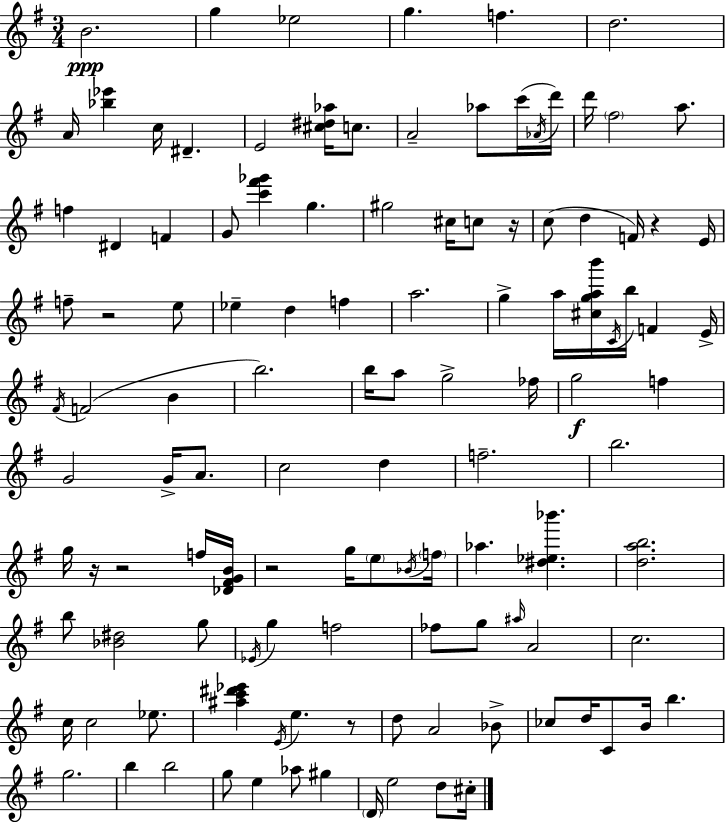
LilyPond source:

{
  \clef treble
  \numericTimeSignature
  \time 3/4
  \key e \minor
  b'2.\ppp | g''4 ees''2 | g''4. f''4. | d''2. | \break a'16 <bes'' ees'''>4 c''16 dis'4.-- | e'2 <cis'' dis'' aes''>16 c''8. | a'2-- aes''8 c'''16( \acciaccatura { aes'16 } d'''16) | d'''16 \parenthesize fis''2 a''8. | \break f''4 dis'4 f'4 | g'8 <c''' fis''' ges'''>4 g''4. | gis''2 cis''16 c''8 r16 | c''8( d''4 f'16) r4 e'16 | \break f''8-- r2 e''8 | ees''4-- d''4 f''4 | a''2. | g''4-> a''16 <cis'' g'' a'' b'''>16 \acciaccatura { c'16 } b''16 f'4 e'16-> | \break \acciaccatura { fis'16 } f'2( b'4 | b''2.) | b''16 a''8 g''2-> fes''16 | g''2\f f''4 | \break g'2 g'16-> a'8. | c''2 d''4 | f''2.-- | b''2. | \break g''16 r16 r2 f''16 <des' fis' g' b'>16 | r2 g''16 \parenthesize e''8 \acciaccatura { bes'16 } \parenthesize f''16 | aes''4. <dis'' ees'' bes'''>4. | <d'' a'' b''>2. | \break b''8 <bes' dis''>2 g''8 | \acciaccatura { ees'16 } g''4 f''2 | fes''8 g''8 \grace { ais''16 } a'2 | c''2. | \break c''16 c''2 ees''8. | <ais'' c''' dis''' ees'''>4 \acciaccatura { e'16 } e''4. r8 | d''8 a'2 bes'8-> | ces''8 d''16 c'8 b'16 b''4. | \break g''2. | b''4 b''2 | g''8 e''4 aes''8 gis''4 | \parenthesize d'16 e''2 d''8 cis''16-. | \break \bar "|."
}